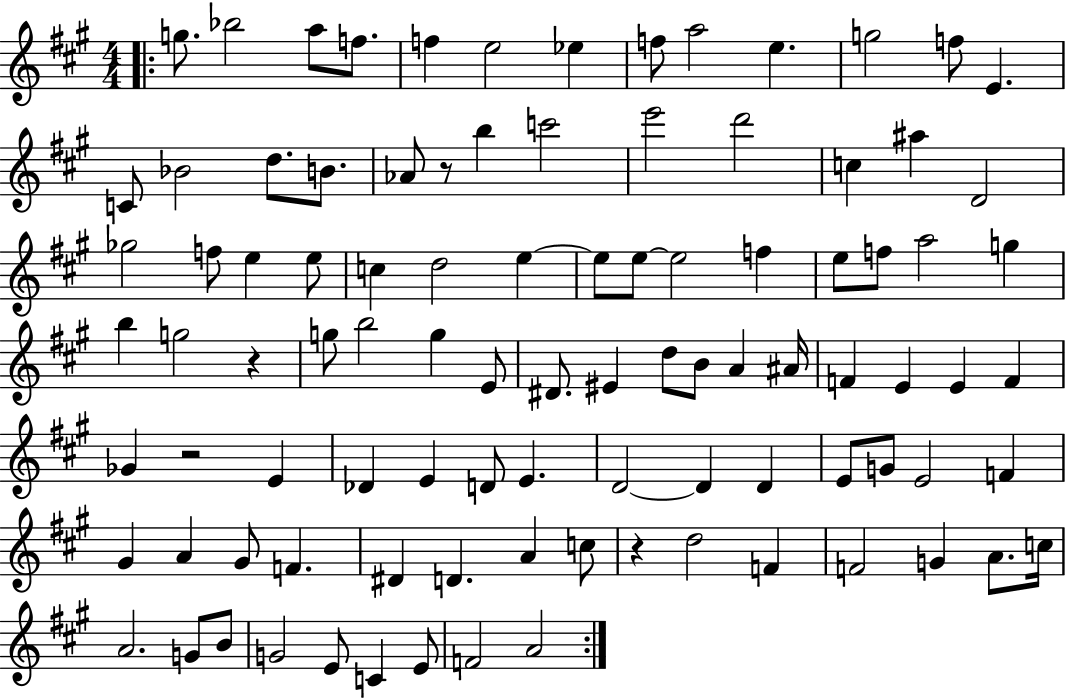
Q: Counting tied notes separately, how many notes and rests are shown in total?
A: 96